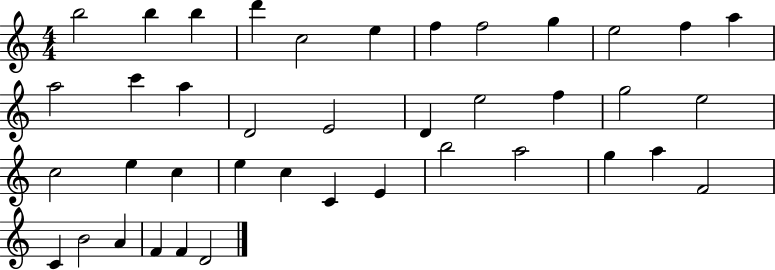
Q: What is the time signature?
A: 4/4